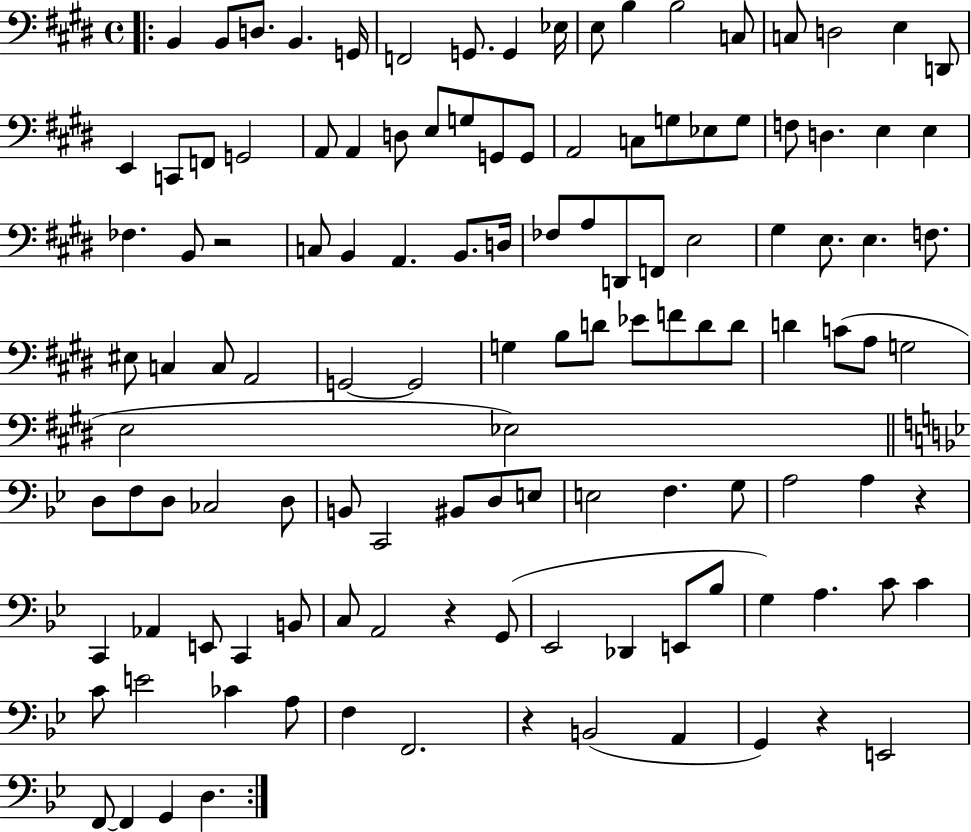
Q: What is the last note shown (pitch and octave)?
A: D3